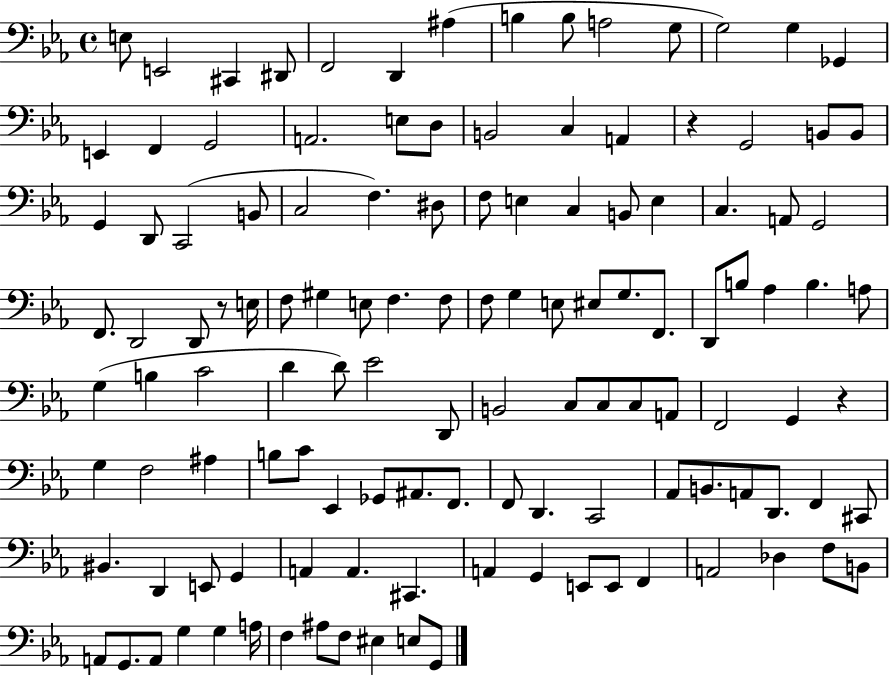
X:1
T:
M:C
L:1/8
K:Eb clef=bass
=E, =E,,4 ^C,,2 ^D,, | F,,4 D,,2 (^A,2 | =B,2 =B, =A,4 G, | G,4) G,2 _G,,2 |
=E,,2 F,,2 G,,4 | =A,,6 =E, D, | =B,,4 C,2 =A,,2 | z2 G,,4 =B,, =B,, |
G,,2 D,, (C,,4 =B,, | C,4 F,3) ^D, | F, =E,2 C,2 =B,, =E,2 | C,3 =A,, G,,4 |
F,,3/2 D,,4 D,, z =E,/2 | F, ^G,2 =E, F,3 F, | F, G,2 =E, ^E, G,3/2 F,,3/2 | D,, =B, A,2 =B,3 =A, |
(G,2 =B,2 C4 | D2 D) E4 D,, | =B,,4 C, C, C, =A,, | F,,4 G,,2 z2 |
G,2 F,4 ^A,2 | =B, C E,,2 _G,, ^A,,3/2 F,,3/2 | F,, D,,3 C,,4 | A,, =B,,3/2 =A,, D,,3/2 F,,2 ^C,, |
^B,,3 D,,2 =E,, G,,2 | =A,,2 =A,,3 ^C,,3 | =A,,2 G,,2 =E,, =E,, F,,2 | =A,,4 _D,2 F, =B,, |
=A,, G,,3/2 =A,, G,2 G,2 =A,/2 | F,2 ^A, F, ^E,2 =E, G,, |]